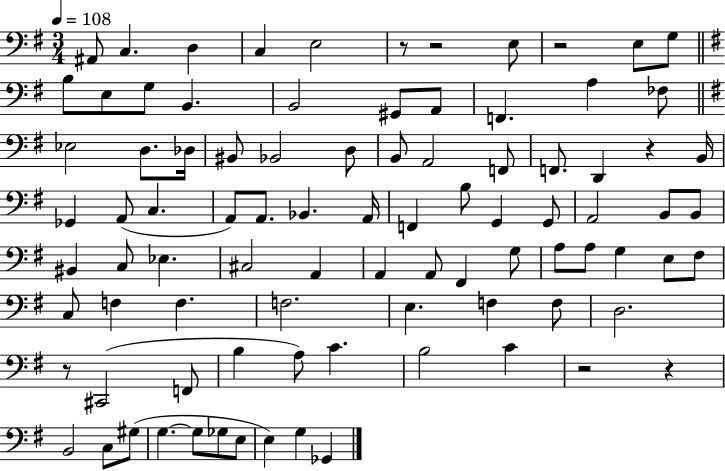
{
  \clef bass
  \numericTimeSignature
  \time 3/4
  \key g \major
  \tempo 4 = 108
  ais,8 c4. d4 | c4 e2 | r8 r2 e8 | r2 e8 g8 | \break \bar "||" \break \key g \major b8 e8 g8 b,4. | b,2 gis,8 a,8 | f,4. a4 fes8 | \bar "||" \break \key g \major ees2 d8. des16 | bis,8 bes,2 d8 | b,8 a,2 f,8 | f,8. d,4 r4 b,16 | \break ges,4 a,8( c4. | a,8) a,8. bes,4. a,16 | f,4 b8 g,4 g,8 | a,2 b,8 b,8 | \break bis,4 c8 ees4. | cis2 a,4 | a,4 a,8 fis,4 g8 | a8 a8 g4 e8 fis8 | \break c8 f4 f4. | f2. | e4. f4 f8 | d2. | \break r8 cis,2( f,8 | b4 a8) c'4. | b2 c'4 | r2 r4 | \break b,2 c8 gis8( | g4.~ g8 ges8 e8 | e4) g4 ges,4 | \bar "|."
}